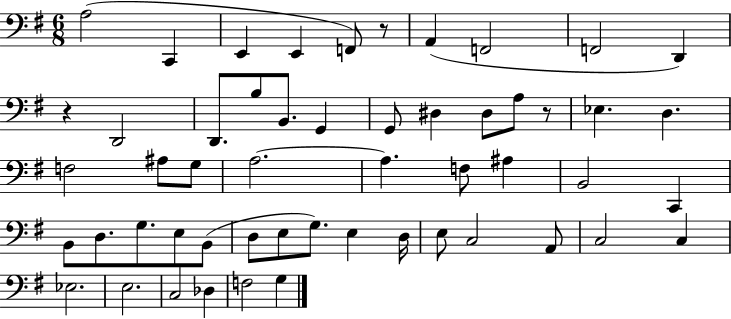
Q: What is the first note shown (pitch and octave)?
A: A3